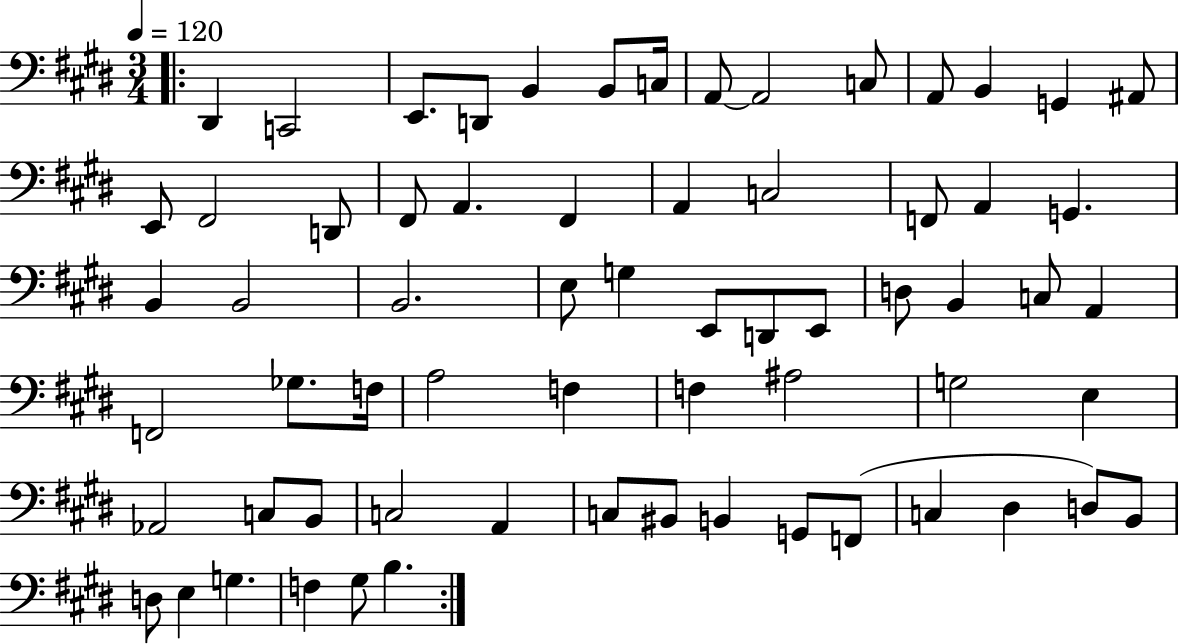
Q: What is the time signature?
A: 3/4